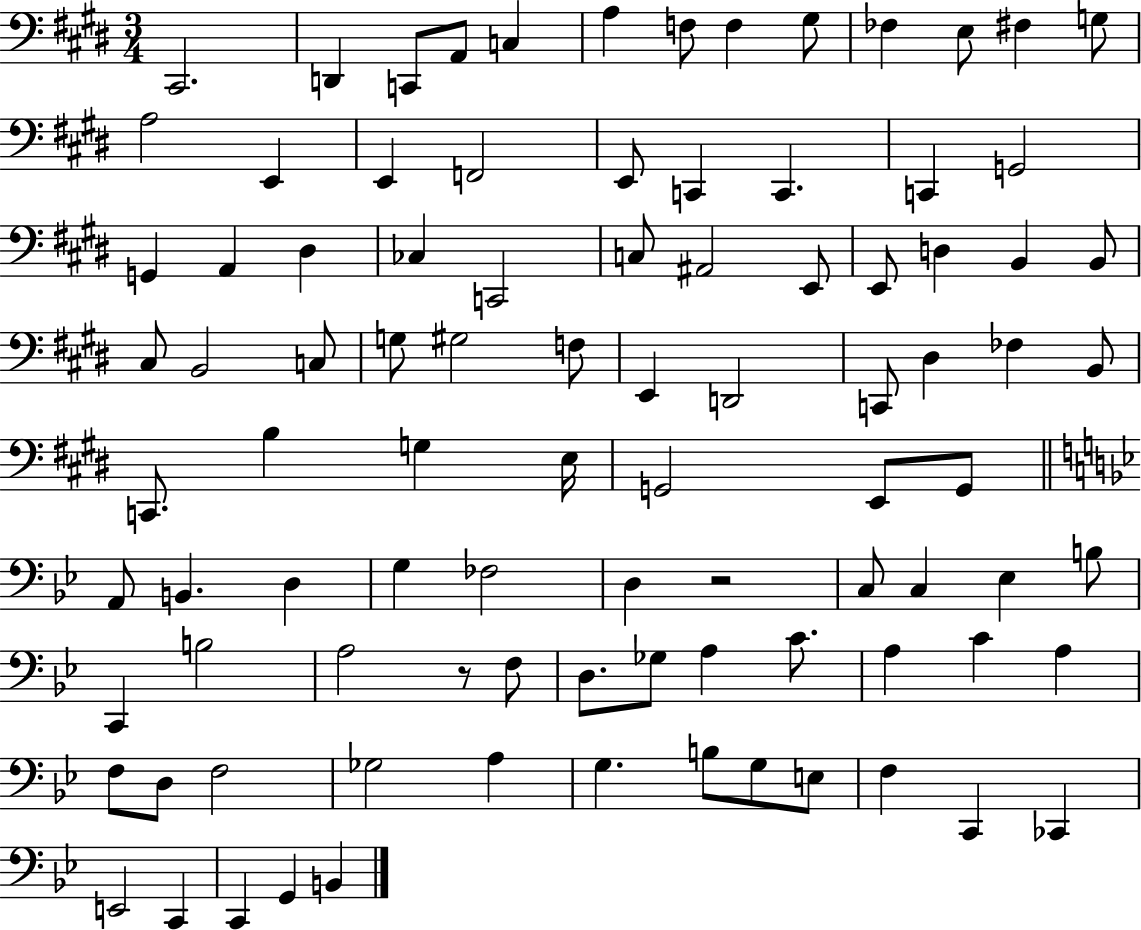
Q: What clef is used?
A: bass